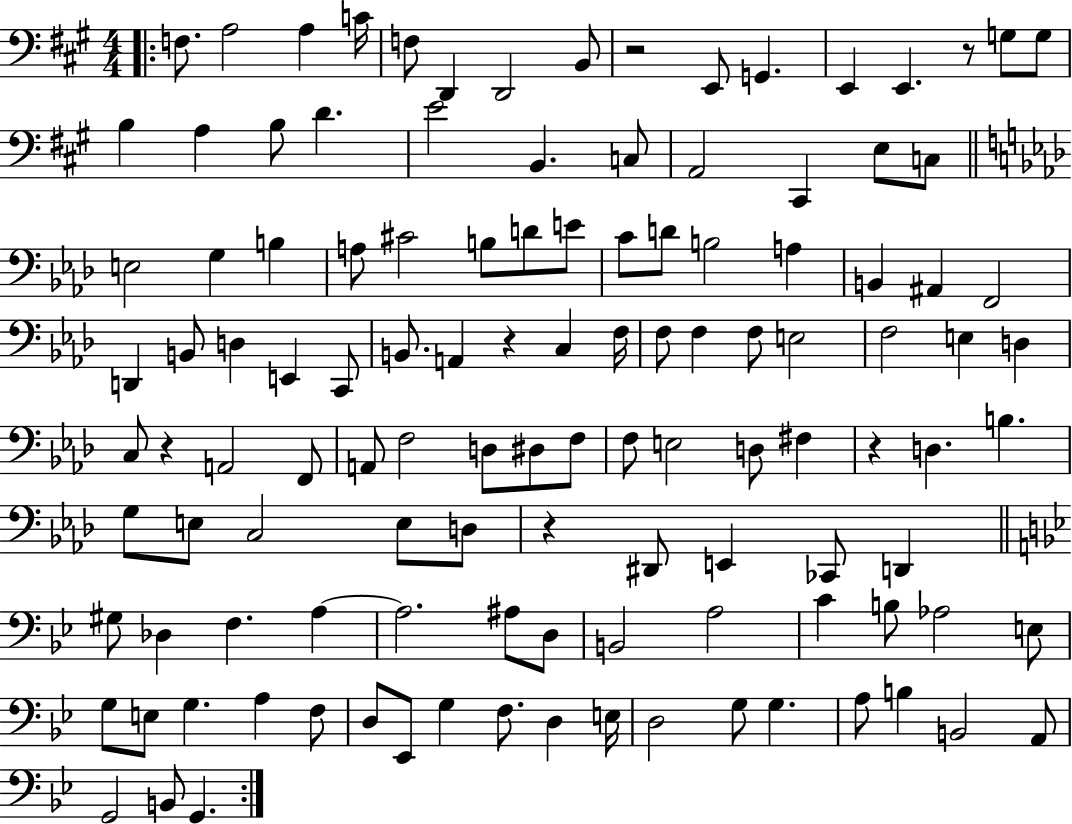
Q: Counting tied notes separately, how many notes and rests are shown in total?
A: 119